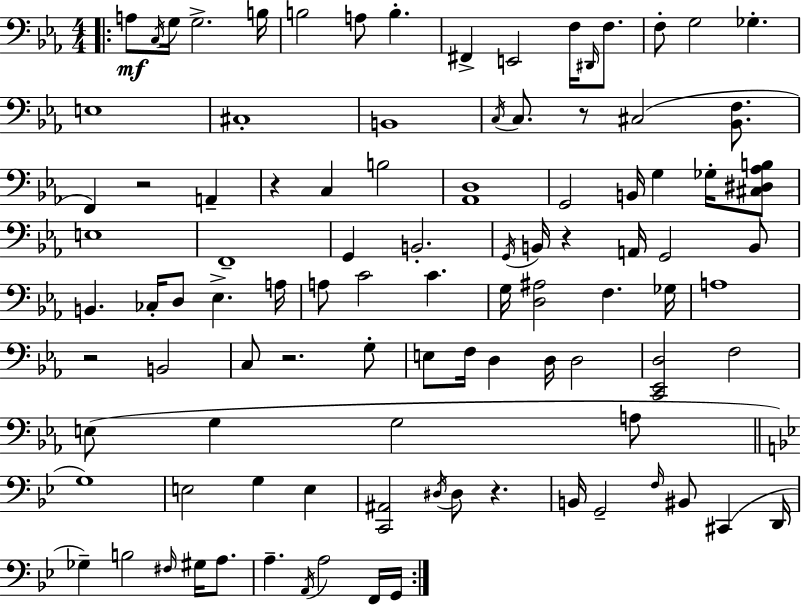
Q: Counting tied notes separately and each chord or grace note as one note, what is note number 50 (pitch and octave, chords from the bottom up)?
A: C4